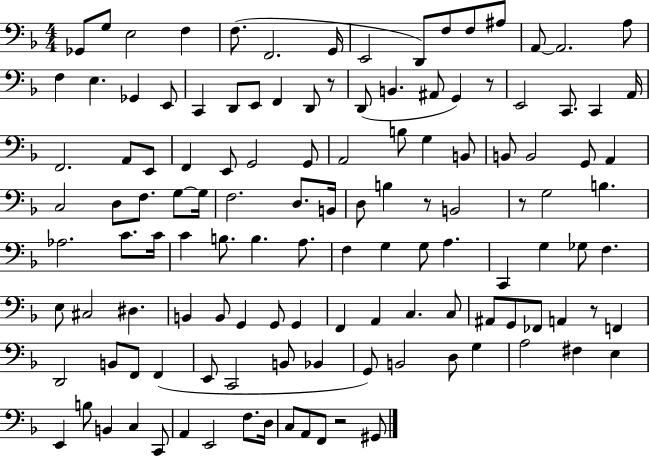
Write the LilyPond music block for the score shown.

{
  \clef bass
  \numericTimeSignature
  \time 4/4
  \key f \major
  ges,8 g8 e2 f4 | f8.( f,2. g,16 | e,2 d,8) f8 f8 ais8 | a,8~ a,2. a8 | \break f4 e4. ges,4 e,8 | c,4 d,8 e,8 f,4 d,8 r8 | d,8( b,4. ais,8 g,4) r8 | e,2 c,8. c,4 a,16 | \break f,2. a,8 e,8 | f,4 e,8 g,2 g,8 | a,2 b8 g4 b,8 | b,8 b,2 g,8 a,4 | \break c2 d8 f8. g8~ g16 | f2. d8. b,16 | d8 b4 r8 b,2 | r8 g2 b4. | \break aes2. c'8. c'16 | c'4 b8. b4. a8. | f4 g4 g8 a4. | c,4 g4 ges8 f4. | \break e8 cis2 dis4. | b,4 b,8 g,4 g,8 g,4 | f,4 a,4 c4. c8 | ais,8 g,8 fes,8 a,4 r8 f,4 | \break d,2 b,8 f,8 f,4( | e,8 c,2 b,8 bes,4 | g,8) b,2 d8 g4 | a2 fis4 e4 | \break e,4 b8 b,4 c4 c,8 | a,4 e,2 f8. d16 | c8 a,8 f,8 r2 gis,8 | \bar "|."
}